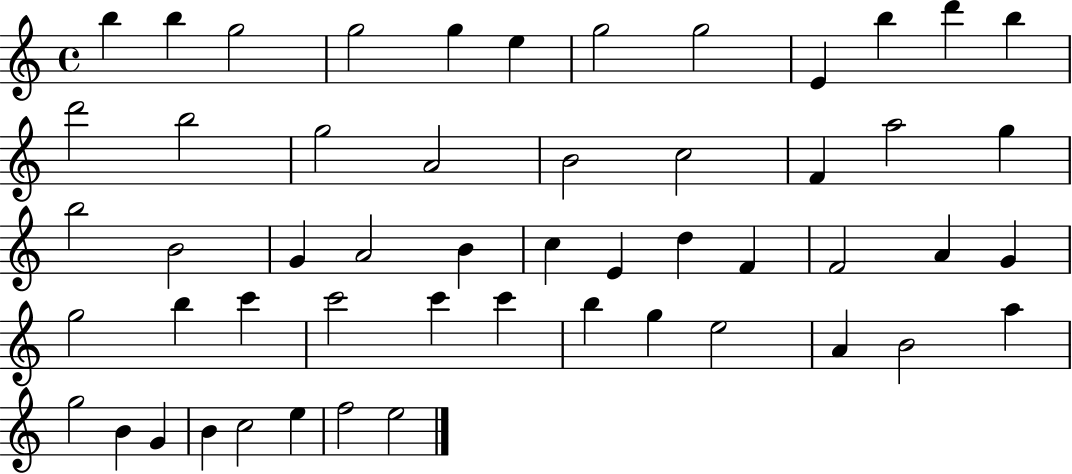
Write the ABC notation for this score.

X:1
T:
M:C
L:1/8
K:C
b2 b2 g4 | g4 g2 e2 | g4 g4 | E2 b2 d'2 b2 |
d'4 b4 | g4 A4 | B4 c4 | F2 a4 g2 |
b4 B4 | G2 A4 B2 | c2 E2 d2 F2 | F4 A2 G2 |
g4 b2 c'2 | c'4 c'2 c'2 | b2 g2 e4 | A2 B4 a2 |
g4 B2 G2 | B2 c4 e2 | f4 e4 |]